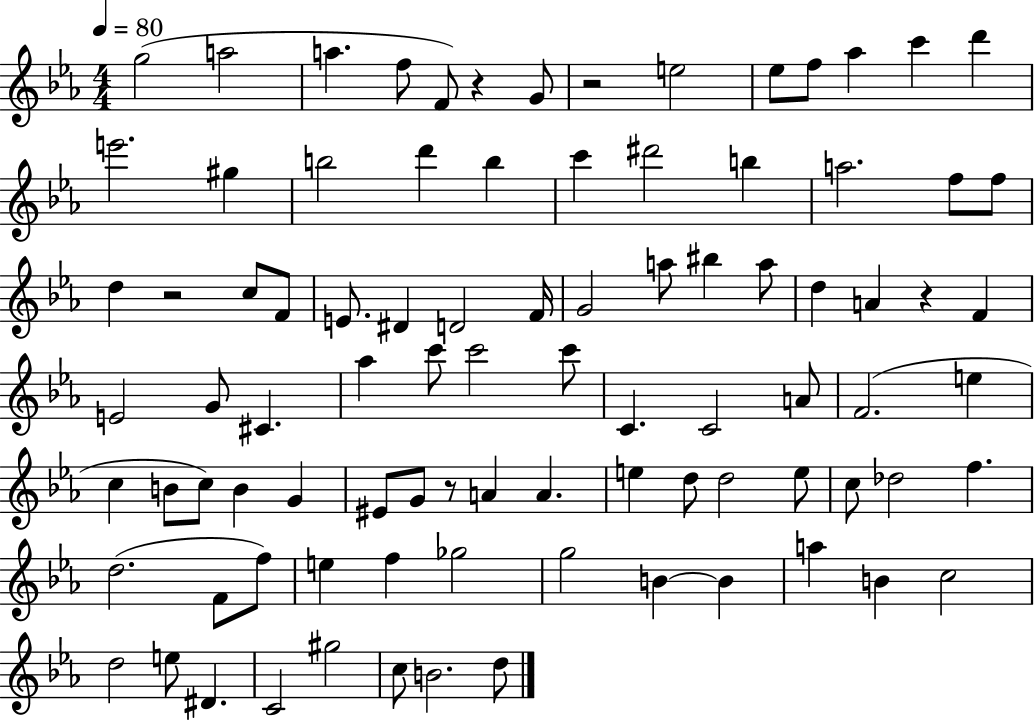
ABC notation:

X:1
T:
M:4/4
L:1/8
Q:1/4=80
K:Eb
(g4 =a4 | =a3 f F) z2 G | z4 =e4 | e f a2 c'2 d'2 |
=e'6 ^g2 | =b4 d'2 =b2 | c'2 ^d'4 =b2 | =a6 f f |
d2 z4 c F | =E3/2 ^D2 =D4 F/2 | G4 =a ^b2 =a | d2 =A2 z2 F2 |
=E4 G ^C3 | a2 c' c'4 c' | C3 C4 =A | (F6 =e2 |
c2 =B c) =B2 G2 | ^E G z =A2 =A3 | =e2 d d4 =e | c _d4 f3 |
(d6 F f) | =e2 f2 _g4 | g4 =B2- =B2 | =a2 =B2 c4 |
d4 =e ^D3 | C4 ^g4 | c =B6 d |]